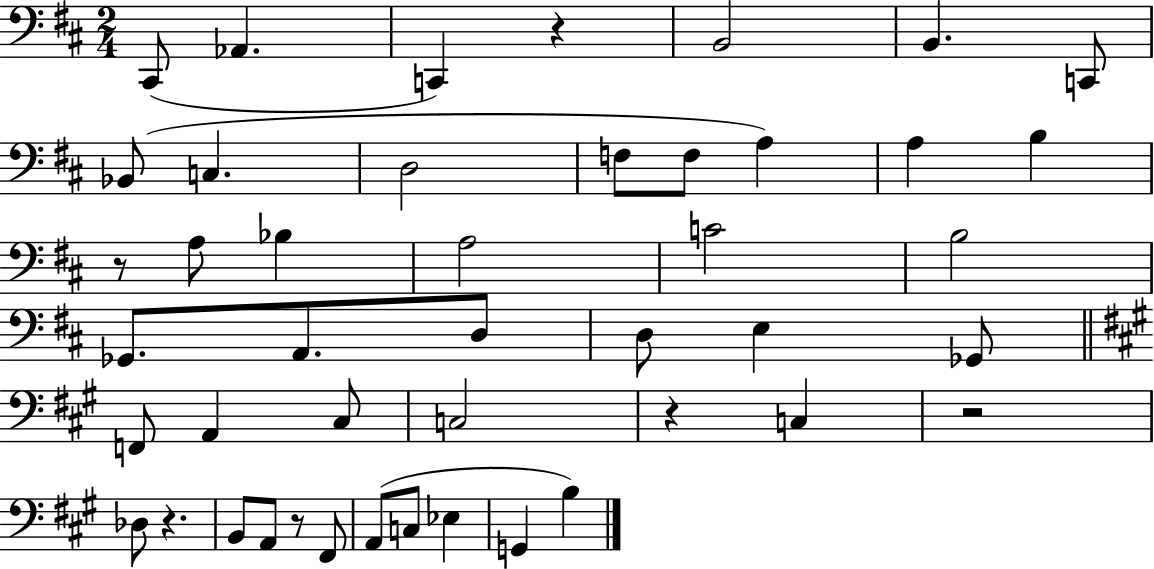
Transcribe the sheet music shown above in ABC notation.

X:1
T:
M:2/4
L:1/8
K:D clef=bass
(C,, _A,,3 | =C,,2) z2 | B,,4 | B,,3 =C,, |
(_B,, =C,3 | D,4 | =F, =F, A,2) | A,2 B,2 |
z A, _B,2 | A,4 | =C4 | B,4 |
_G,,3/2 A,,3/2 D, | D, E,2 _G,, ||
K:A clef=bass
=F,, A,,2 C, | =C,4 | z2 =C,2 | z4 |
_D, z3 | B,, A,, z F,, | (A,, =C, _E,2 | =G,,2 B,2) |]